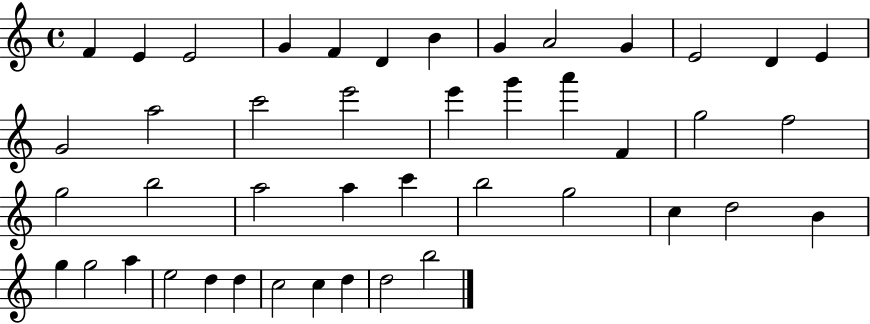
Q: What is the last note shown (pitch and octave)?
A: B5